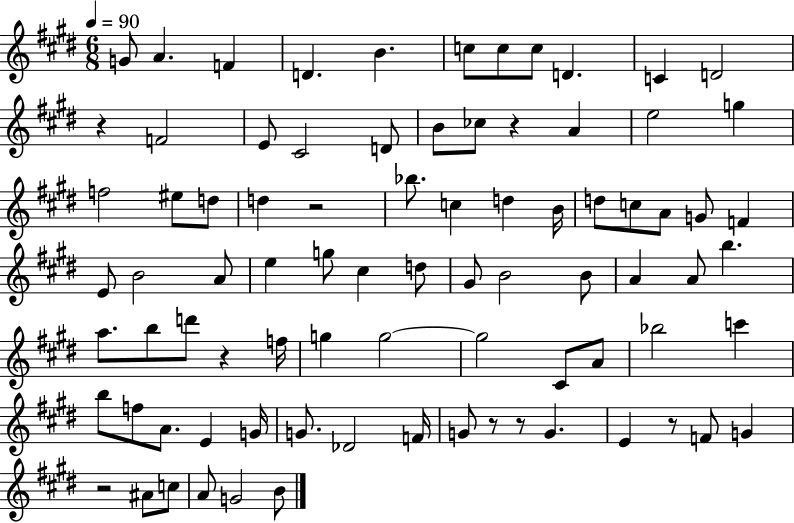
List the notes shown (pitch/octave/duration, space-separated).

G4/e A4/q. F4/q D4/q. B4/q. C5/e C5/e C5/e D4/q. C4/q D4/h R/q F4/h E4/e C#4/h D4/e B4/e Cb5/e R/q A4/q E5/h G5/q F5/h E#5/e D5/e D5/q R/h Bb5/e. C5/q D5/q B4/s D5/e C5/e A4/e G4/e F4/q E4/e B4/h A4/e E5/q G5/e C#5/q D5/e G#4/e B4/h B4/e A4/q A4/e B5/q. A5/e. B5/e D6/e R/q F5/s G5/q G5/h G5/h C#4/e A4/e Bb5/h C6/q B5/e F5/e A4/e. E4/q G4/s G4/e. Db4/h F4/s G4/e R/e R/e G4/q. E4/q R/e F4/e G4/q R/h A#4/e C5/e A4/e G4/h B4/e